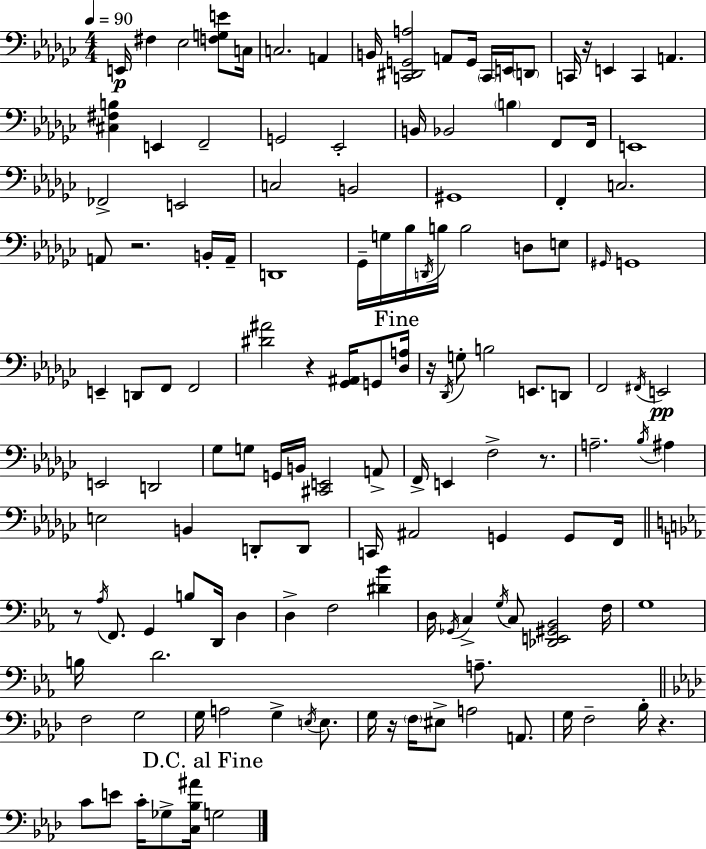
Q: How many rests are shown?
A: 8